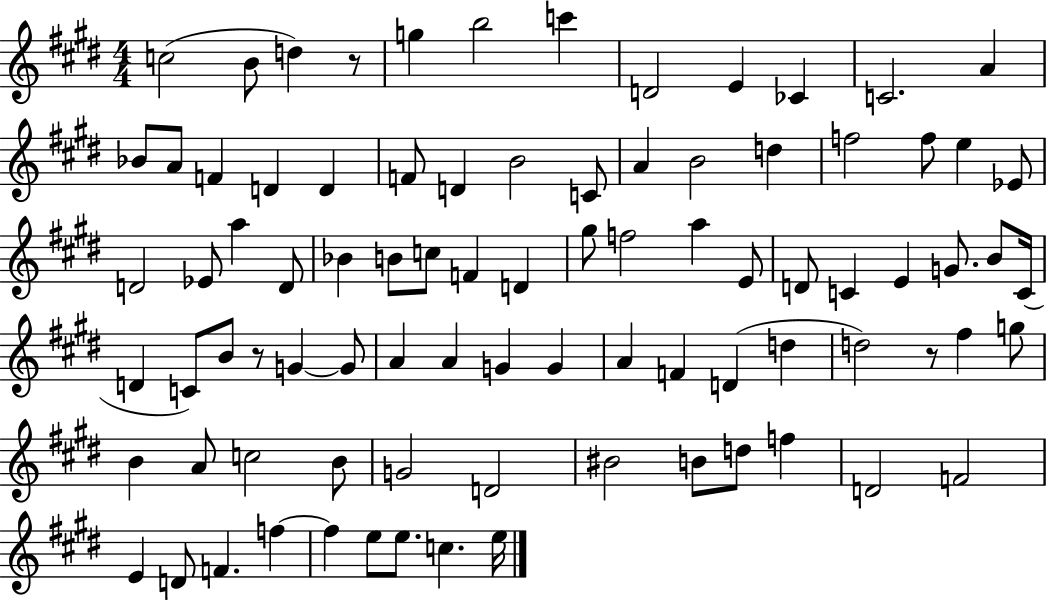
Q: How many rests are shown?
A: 3